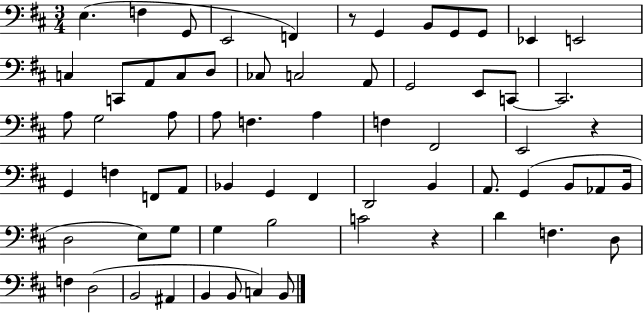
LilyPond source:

{
  \clef bass
  \numericTimeSignature
  \time 3/4
  \key d \major
  e4.( f4 g,8 | e,2 f,4) | r8 g,4 b,8 g,8 g,8 | ees,4 e,2 | \break c4 c,8 a,8 c8 d8 | ces8 c2 a,8 | g,2 e,8 c,8~ | c,2. | \break a8 g2 a8 | a8 f4. a4 | f4 fis,2 | e,2 r4 | \break g,4 f4 f,8 a,8 | bes,4 g,4 fis,4 | d,2 b,4 | a,8. g,4( b,8 aes,8 b,16 | \break d2 e8) g8 | g4 b2 | c'2 r4 | d'4 f4. d8 | \break f4 d2( | b,2 ais,4 | b,4 b,8 c4) b,8 | \bar "|."
}